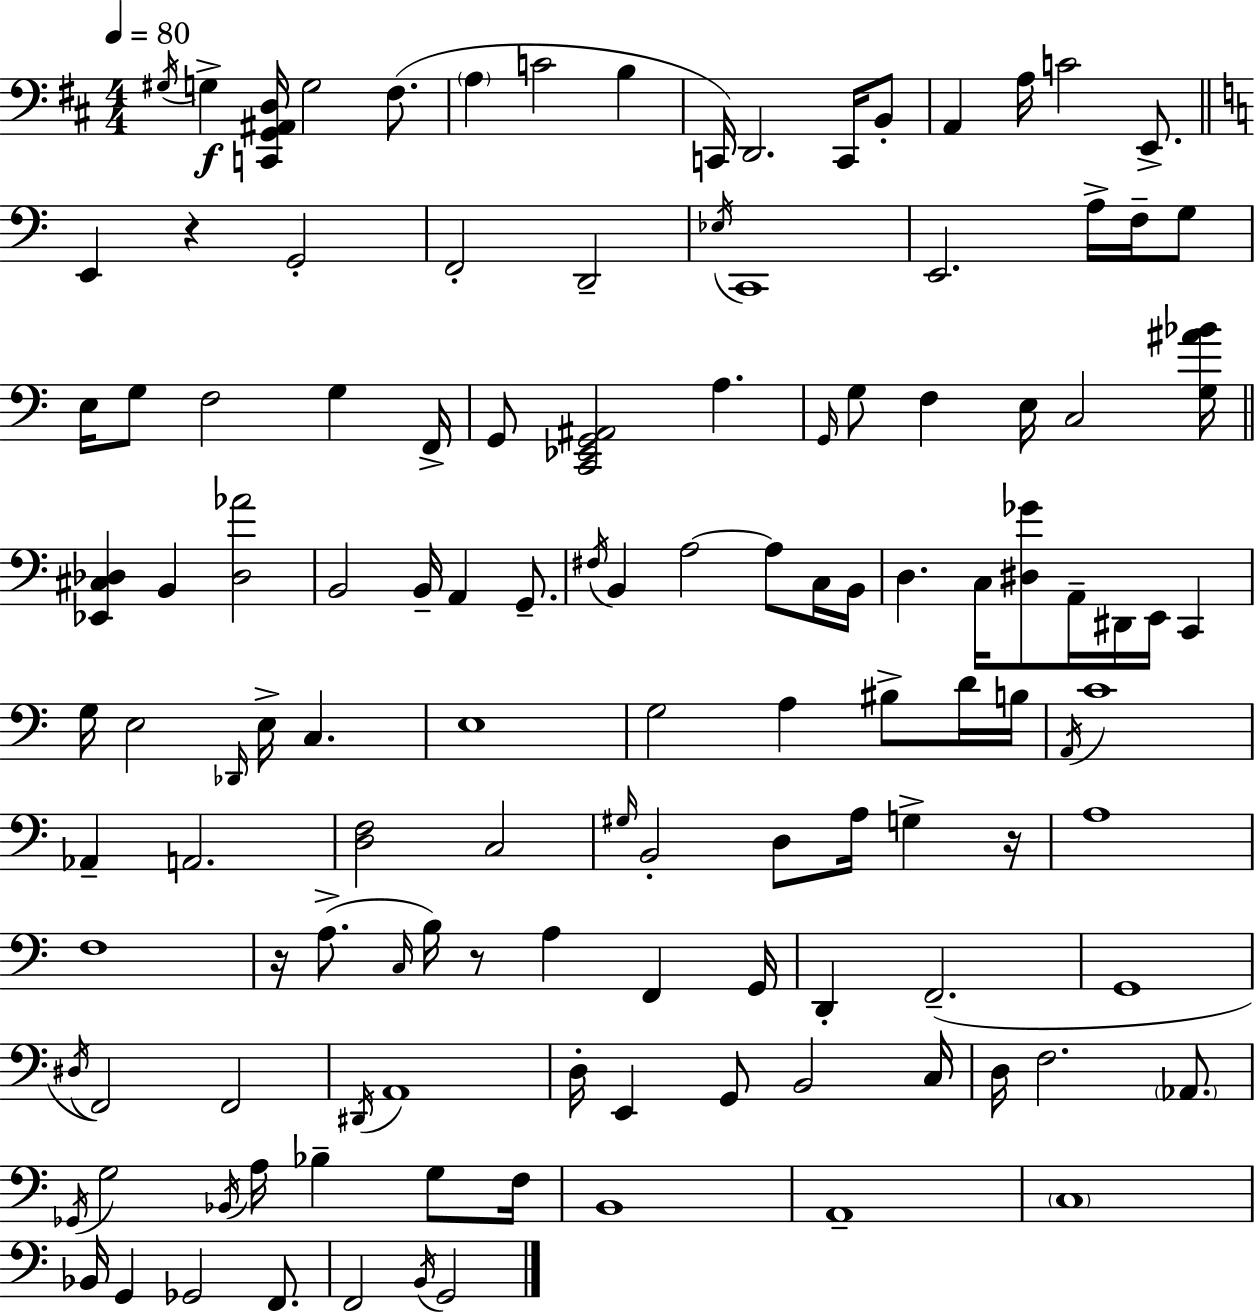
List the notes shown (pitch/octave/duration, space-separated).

{G#3/s} G3/q [C2,G2,A#2,D3]/s G3/h F#3/e. A3/q C4/h B3/q C2/s D2/h. C2/s B2/e A2/q A3/s C4/h E2/e. E2/q R/q G2/h F2/h D2/h {Eb3/s} C2/w E2/h. A3/s F3/s G3/e E3/s G3/e F3/h G3/q F2/s G2/e [C2,Eb2,G2,A#2]/h A3/q. {G2/s} G3/e F3/q E3/s C3/h [G3,A#4,Bb4]/s [Eb2,C#3,Db3]/q B2/q [Db3,Ab4]/h B2/h B2/s A2/q G2/e. {F#3/s} B2/q A3/h A3/e C3/s B2/s D3/q. C3/s [D#3,Gb4]/e A2/s D#2/s E2/s C2/q G3/s E3/h {Db2/s} E3/s C3/q. E3/w G3/h A3/q B#3/e D4/s B3/s {A2/s} C4/w Ab2/q A2/h. [D3,F3]/h C3/h {G#3/s} B2/h D3/e A3/s G3/q R/s A3/w F3/w R/s A3/e. {C3/s} B3/s R/e A3/q F2/q G2/s D2/q F2/h. G2/w {D#3/s} F2/h F2/h {D#2/s} A2/w D3/s E2/q G2/e B2/h C3/s D3/s F3/h. Ab2/e. {Gb2/s} G3/h {Bb2/s} A3/s Bb3/q G3/e F3/s B2/w A2/w C3/w Bb2/s G2/q Gb2/h F2/e. F2/h {B2/s} G2/h